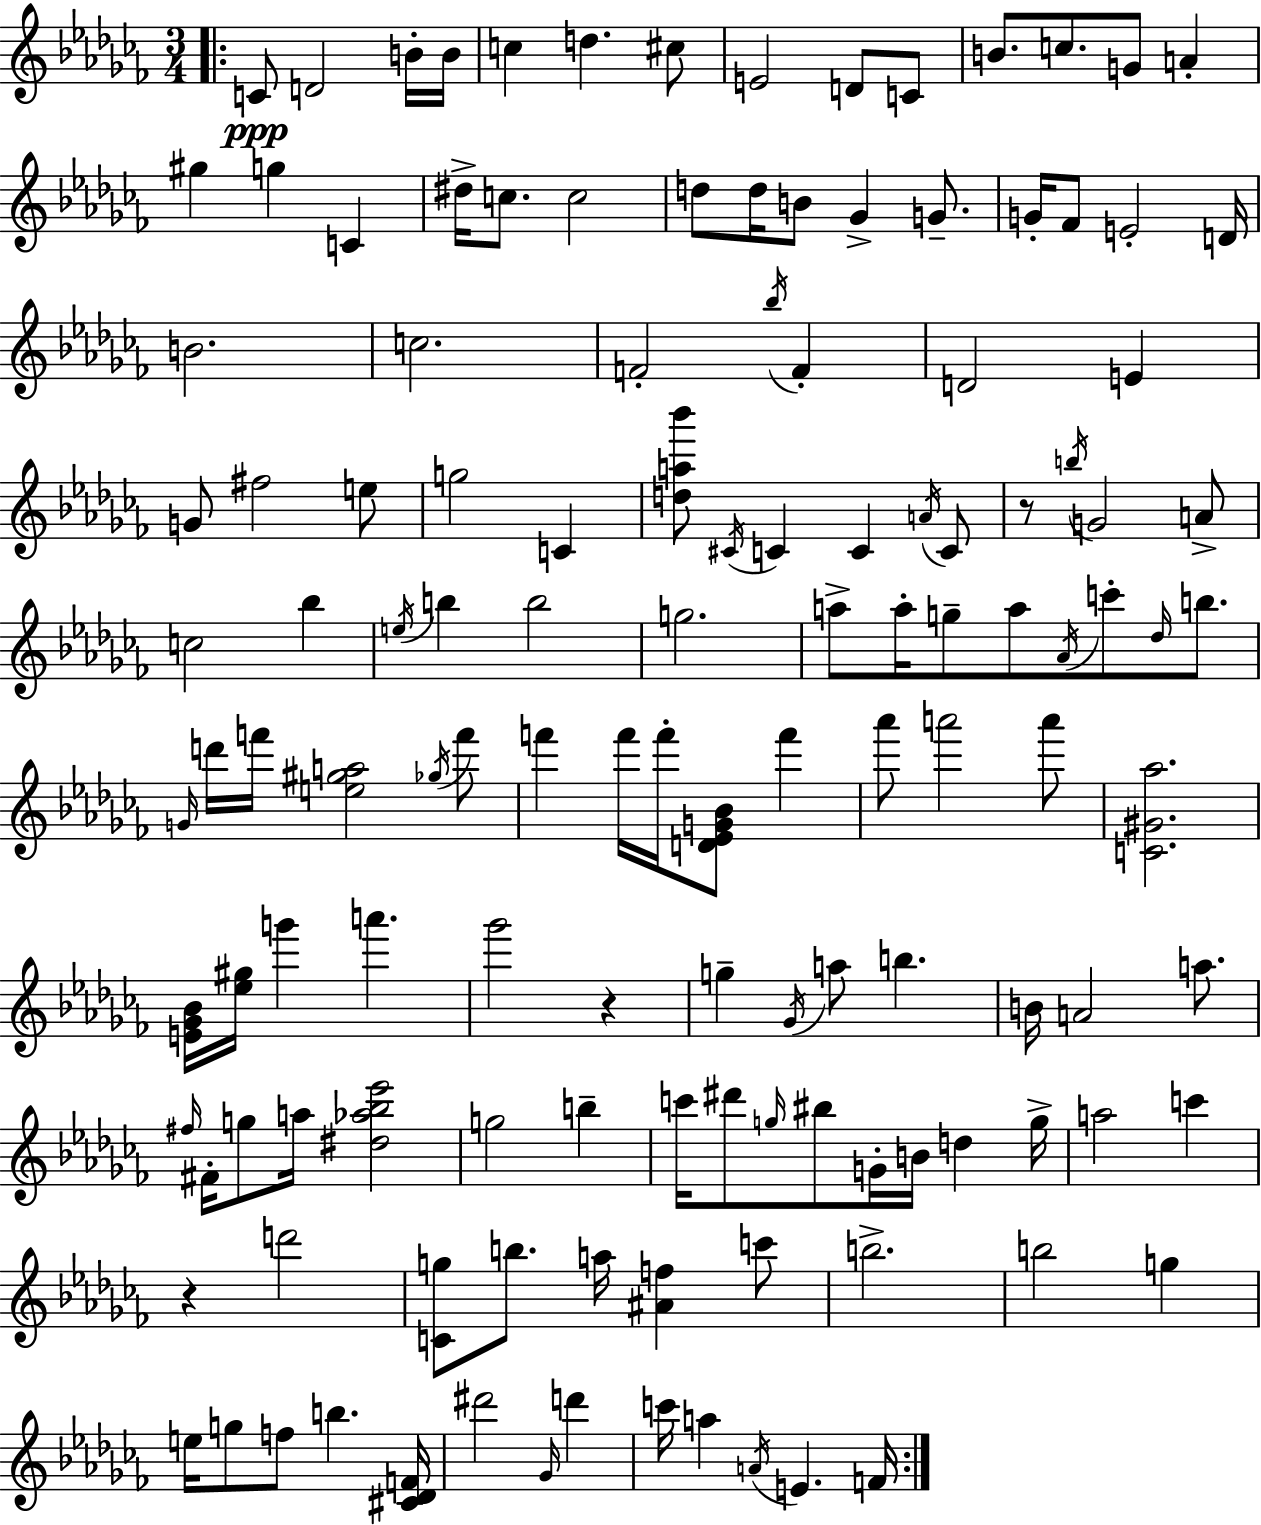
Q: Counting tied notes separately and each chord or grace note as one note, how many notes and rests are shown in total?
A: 133